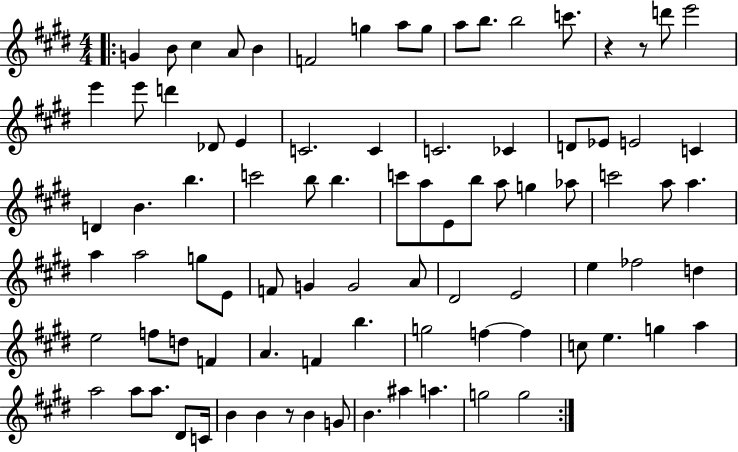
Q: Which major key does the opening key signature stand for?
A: E major